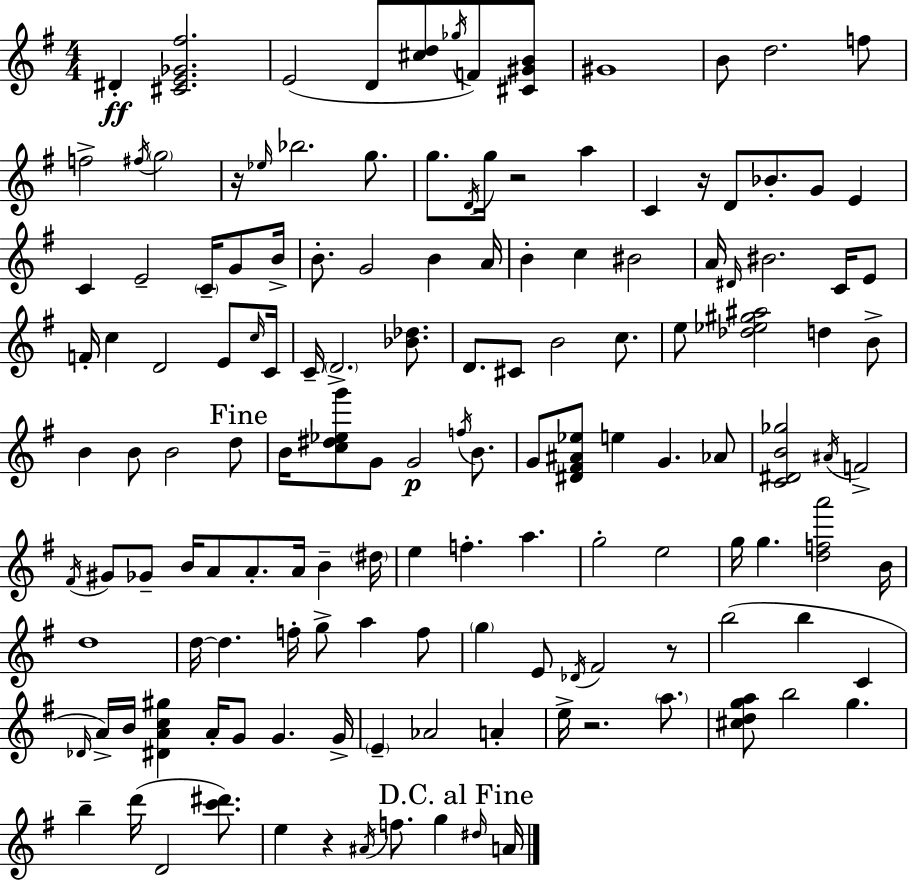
D#4/q [C#4,E4,Gb4,F#5]/h. E4/h D4/e [C#5,D5]/e {Gb5/s} F4/e [C#4,G#4,B4]/e G#4/w B4/e D5/h. F5/e F5/h {F#5/s} G5/h R/s {Eb5/s} Bb5/h. G5/e. G5/e. {D4/s} G5/s R/h A5/q C4/q R/s D4/e Bb4/e. G4/e E4/q C4/q E4/h C4/s G4/e B4/s B4/e. G4/h B4/q A4/s B4/q C5/q B#4/h A4/s {D#4/s} B#4/h. C4/s E4/e F4/s C5/q D4/h E4/e {C5/s} C4/s C4/s D4/h. [Bb4,Db5]/e. D4/e. C#4/e B4/h C5/e. E5/e [Db5,Eb5,G#5,A#5]/h D5/q B4/e B4/q B4/e B4/h D5/e B4/s [C5,D#5,Eb5,G6]/e G4/e G4/h {F5/s} B4/e. G4/e [D#4,F#4,A#4,Eb5]/e E5/q G4/q. Ab4/e [C4,D#4,B4,Gb5]/h {A#4/s} F4/h {F#4/s} G#4/e Gb4/e B4/s A4/e A4/e. A4/s B4/q D#5/s E5/q F5/q. A5/q. G5/h E5/h G5/s G5/q. [D5,F5,A6]/h B4/s D5/w D5/s D5/q. F5/s G5/e A5/q F5/e G5/q E4/e {Db4/s} F#4/h R/e B5/h B5/q C4/q {Db4/s} A4/s B4/s [D#4,A4,C5,G#5]/q A4/s G4/e G4/q. G4/s E4/q Ab4/h A4/q E5/s R/h. A5/e. [C#5,D5,G5,A5]/e B5/h G5/q. B5/q D6/s D4/h [C6,D#6]/e. E5/q R/q {A#4/s} F5/e. G5/q {D#5/s} A4/s